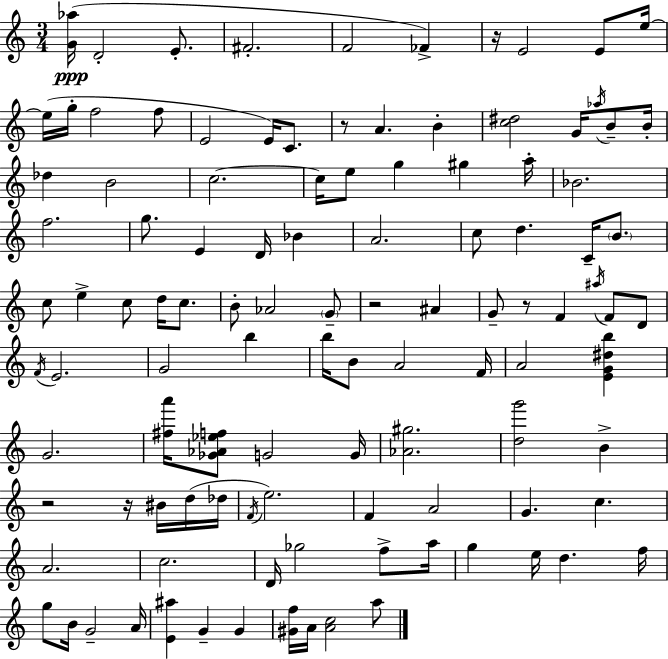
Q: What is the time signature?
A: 3/4